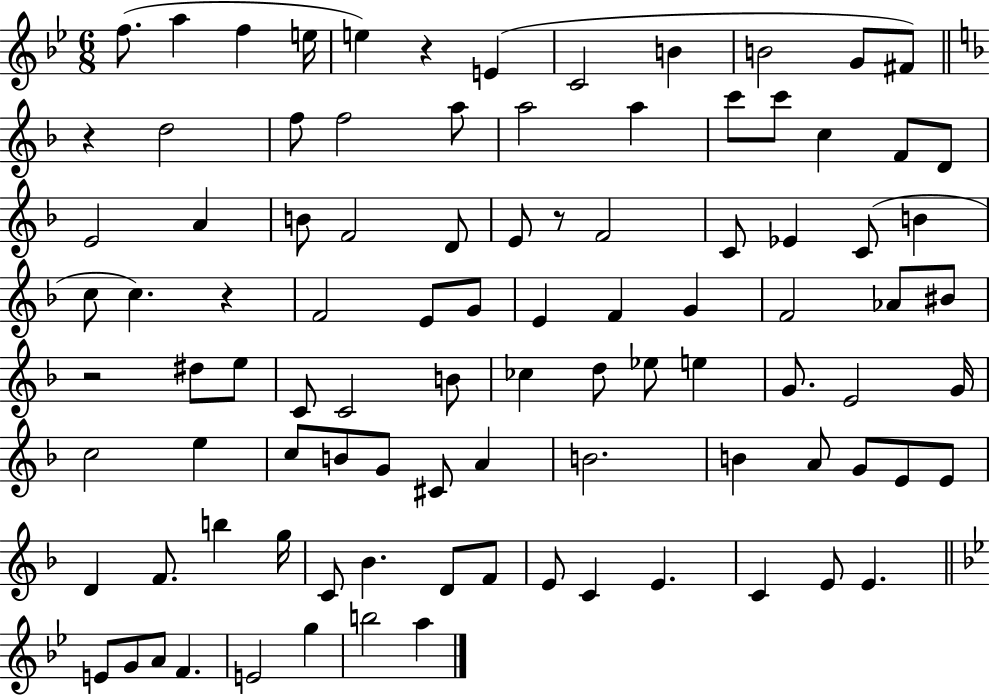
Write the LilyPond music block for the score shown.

{
  \clef treble
  \numericTimeSignature
  \time 6/8
  \key bes \major
  f''8.( a''4 f''4 e''16 | e''4) r4 e'4( | c'2 b'4 | b'2 g'8 fis'8) | \break \bar "||" \break \key f \major r4 d''2 | f''8 f''2 a''8 | a''2 a''4 | c'''8 c'''8 c''4 f'8 d'8 | \break e'2 a'4 | b'8 f'2 d'8 | e'8 r8 f'2 | c'8 ees'4 c'8( b'4 | \break c''8 c''4.) r4 | f'2 e'8 g'8 | e'4 f'4 g'4 | f'2 aes'8 bis'8 | \break r2 dis''8 e''8 | c'8 c'2 b'8 | ces''4 d''8 ees''8 e''4 | g'8. e'2 g'16 | \break c''2 e''4 | c''8 b'8 g'8 cis'8 a'4 | b'2. | b'4 a'8 g'8 e'8 e'8 | \break d'4 f'8. b''4 g''16 | c'8 bes'4. d'8 f'8 | e'8 c'4 e'4. | c'4 e'8 e'4. | \break \bar "||" \break \key bes \major e'8 g'8 a'8 f'4. | e'2 g''4 | b''2 a''4 | \bar "|."
}